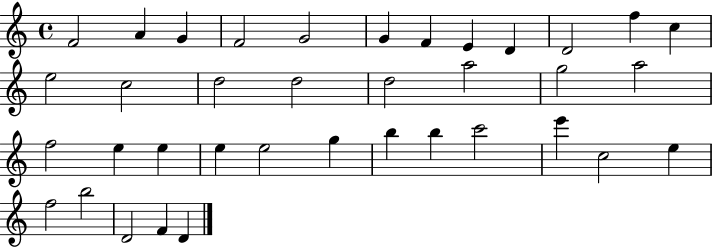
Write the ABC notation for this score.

X:1
T:
M:C
L:1/8
K:C
F4 A2 G2 | F4 G4 | G2 F2 E2 D2 | D4 f2 c2 |
e4 c4 | d4 d4 | d4 a4 | g4 a4 |
f4 e2 e2 | e2 e4 g2 | b2 b2 c'4 | e'2 c4 e2 |
f4 b4 | D4 F2 D2 |]